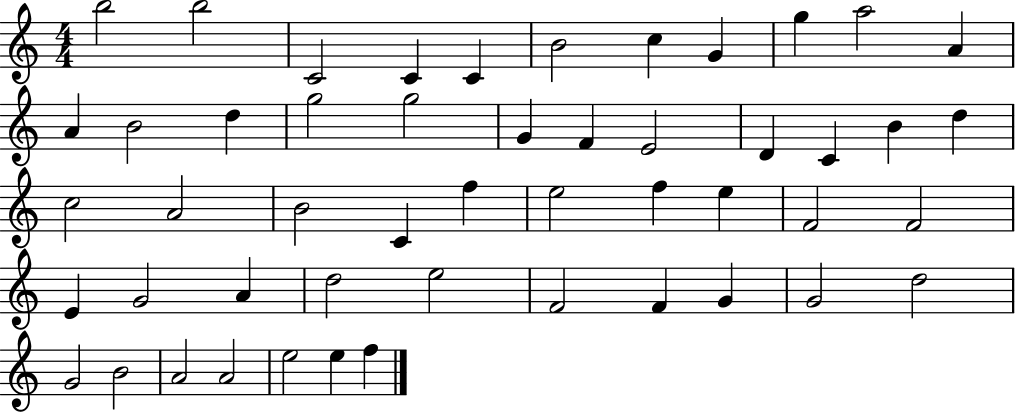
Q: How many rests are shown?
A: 0